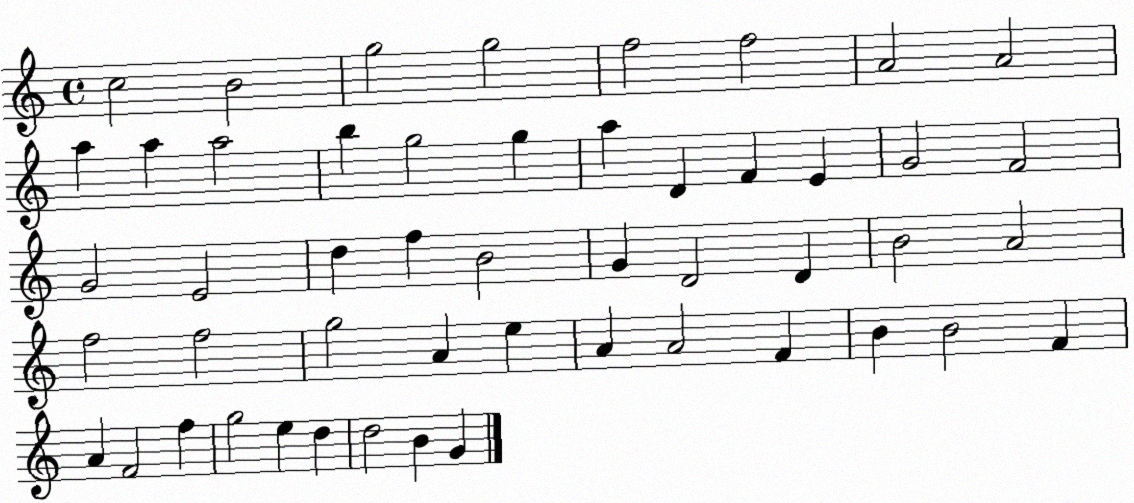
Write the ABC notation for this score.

X:1
T:
M:C
L:1/8
K:C
c4 B4 | g4 g4 | f4 f4 | A4 A4 |
a2 a2 a4 | b2 g4 g2 | a2 D2 F2 E2 | G4 F4 |
G4 E4 | d2 f2 B4 | G2 D4 D2 | B4 A4 |
f4 f4 | g4 A2 e2 | A2 A4 F2 | B2 B4 F2 |
A2 F4 f2 | g4 e2 d2 | d4 B2 G2 |]